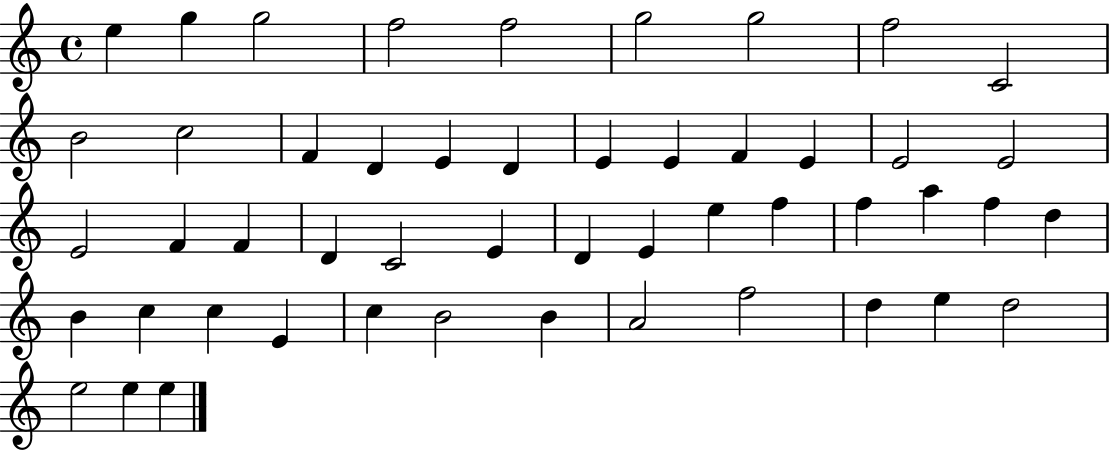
{
  \clef treble
  \time 4/4
  \defaultTimeSignature
  \key c \major
  e''4 g''4 g''2 | f''2 f''2 | g''2 g''2 | f''2 c'2 | \break b'2 c''2 | f'4 d'4 e'4 d'4 | e'4 e'4 f'4 e'4 | e'2 e'2 | \break e'2 f'4 f'4 | d'4 c'2 e'4 | d'4 e'4 e''4 f''4 | f''4 a''4 f''4 d''4 | \break b'4 c''4 c''4 e'4 | c''4 b'2 b'4 | a'2 f''2 | d''4 e''4 d''2 | \break e''2 e''4 e''4 | \bar "|."
}